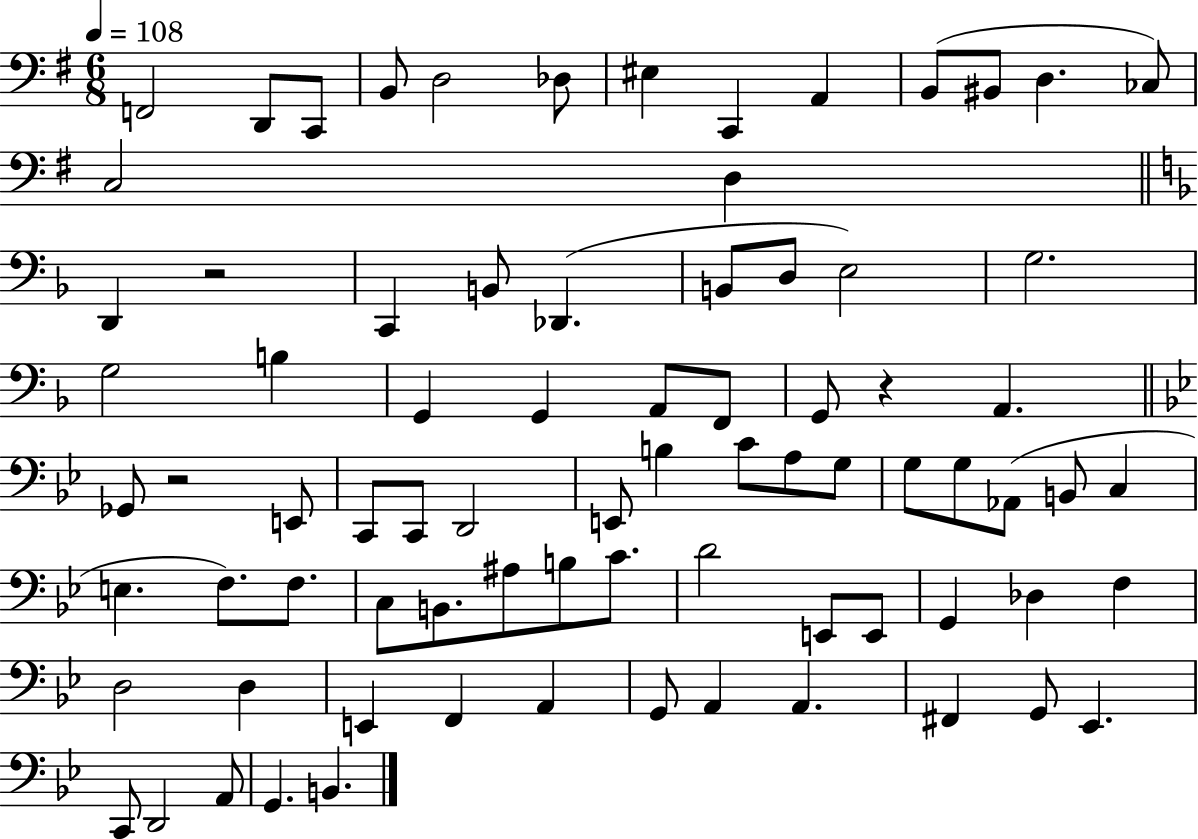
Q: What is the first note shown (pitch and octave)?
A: F2